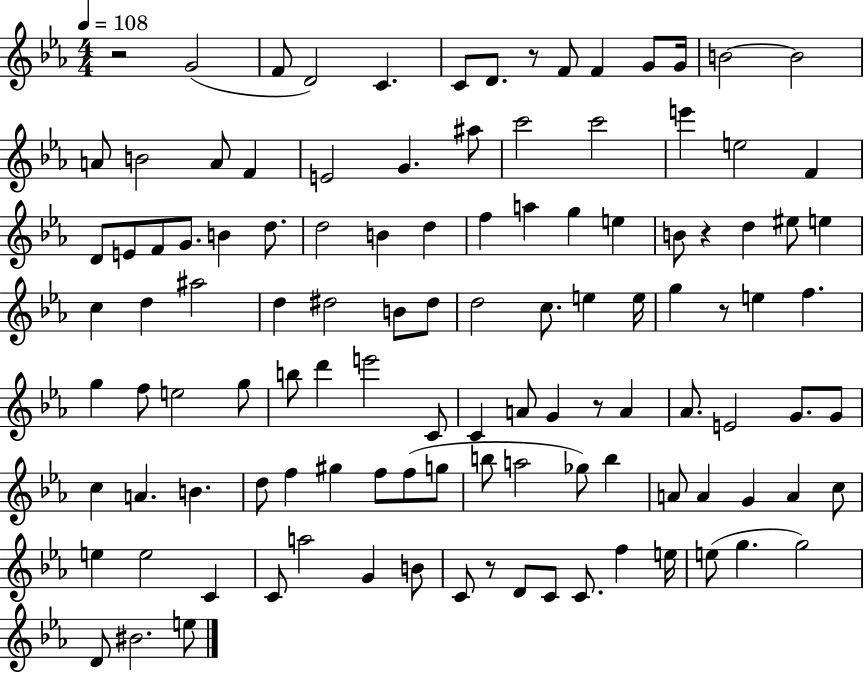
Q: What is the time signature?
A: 4/4